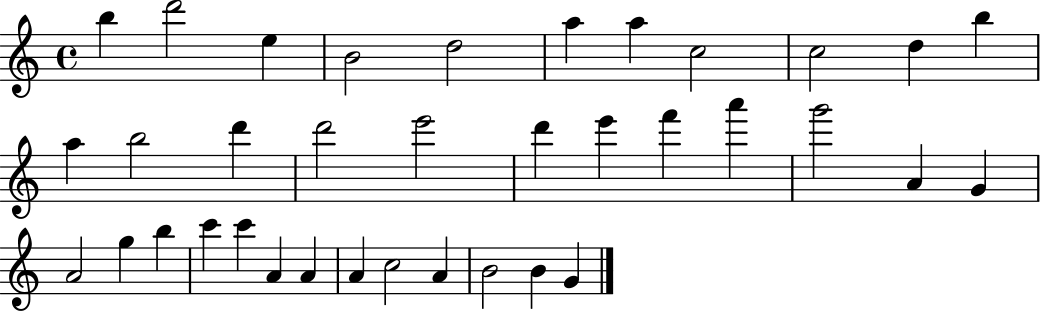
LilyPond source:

{
  \clef treble
  \time 4/4
  \defaultTimeSignature
  \key c \major
  b''4 d'''2 e''4 | b'2 d''2 | a''4 a''4 c''2 | c''2 d''4 b''4 | \break a''4 b''2 d'''4 | d'''2 e'''2 | d'''4 e'''4 f'''4 a'''4 | g'''2 a'4 g'4 | \break a'2 g''4 b''4 | c'''4 c'''4 a'4 a'4 | a'4 c''2 a'4 | b'2 b'4 g'4 | \break \bar "|."
}